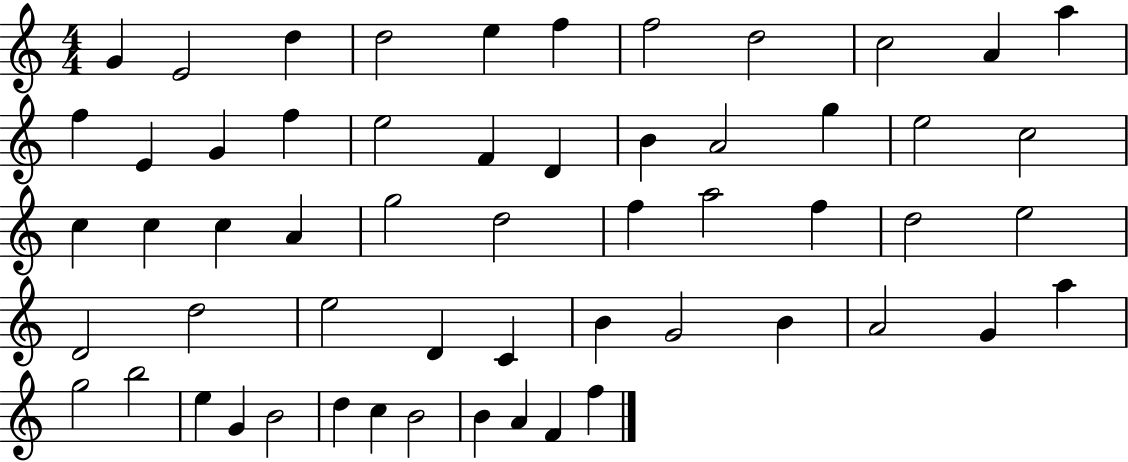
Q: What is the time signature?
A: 4/4